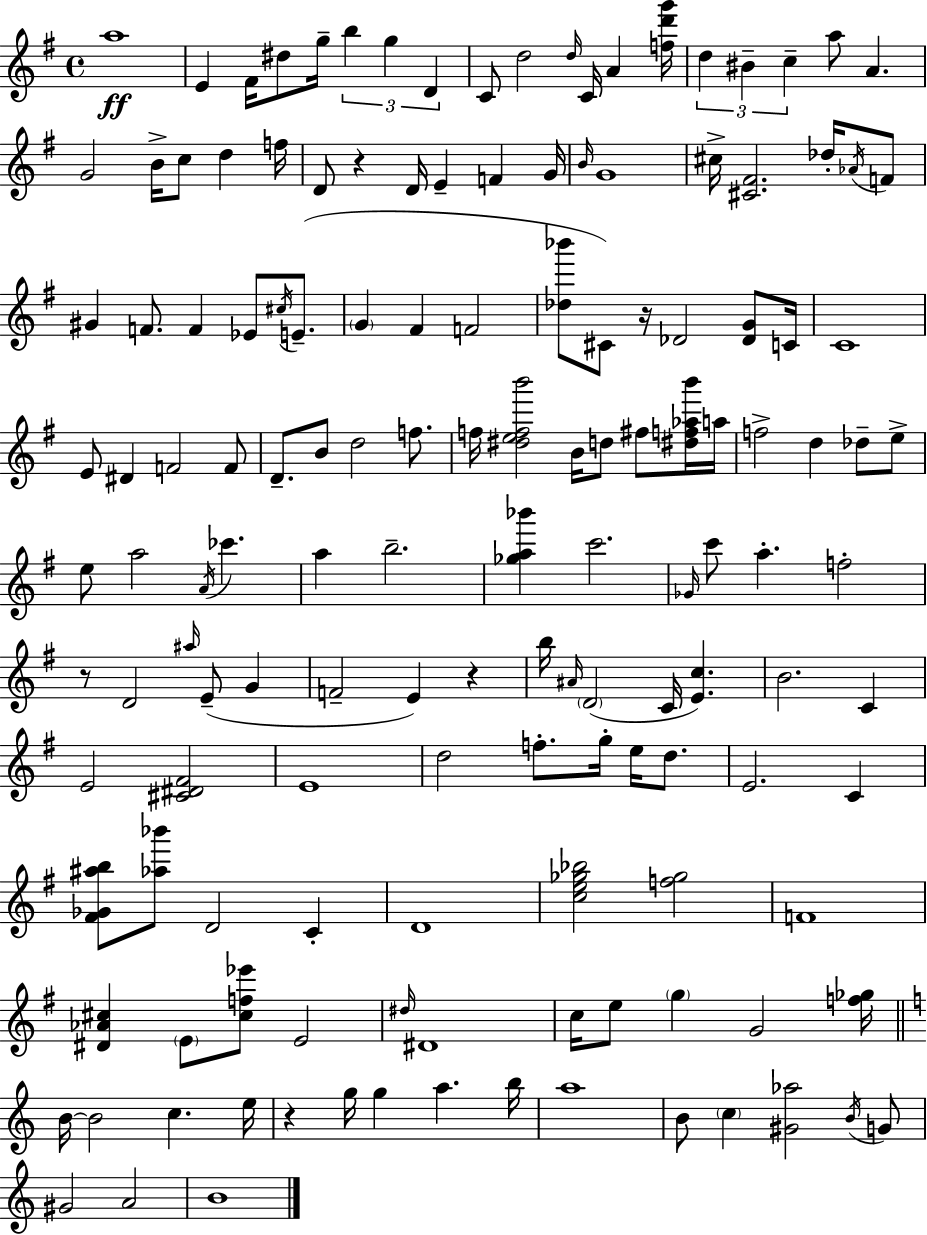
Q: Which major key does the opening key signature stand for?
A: G major